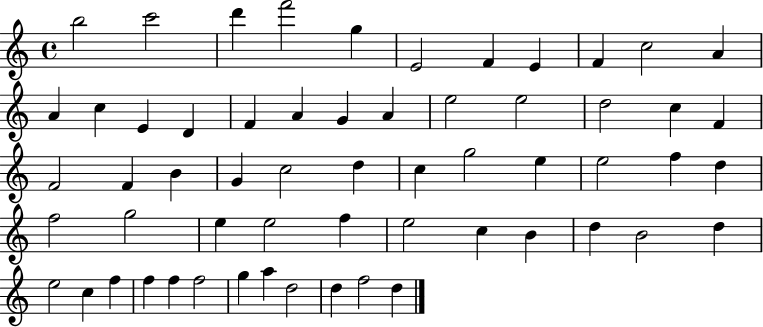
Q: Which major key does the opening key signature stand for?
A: C major